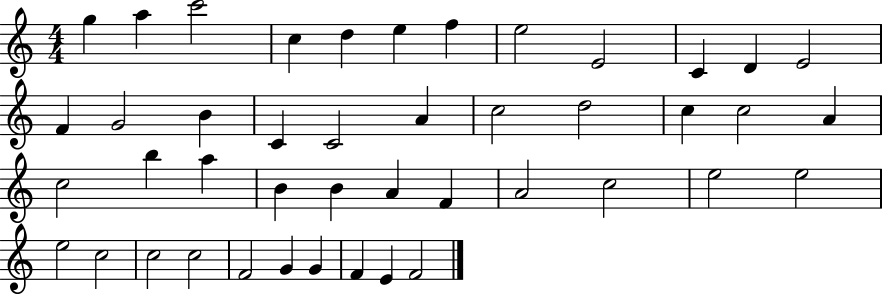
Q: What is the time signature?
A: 4/4